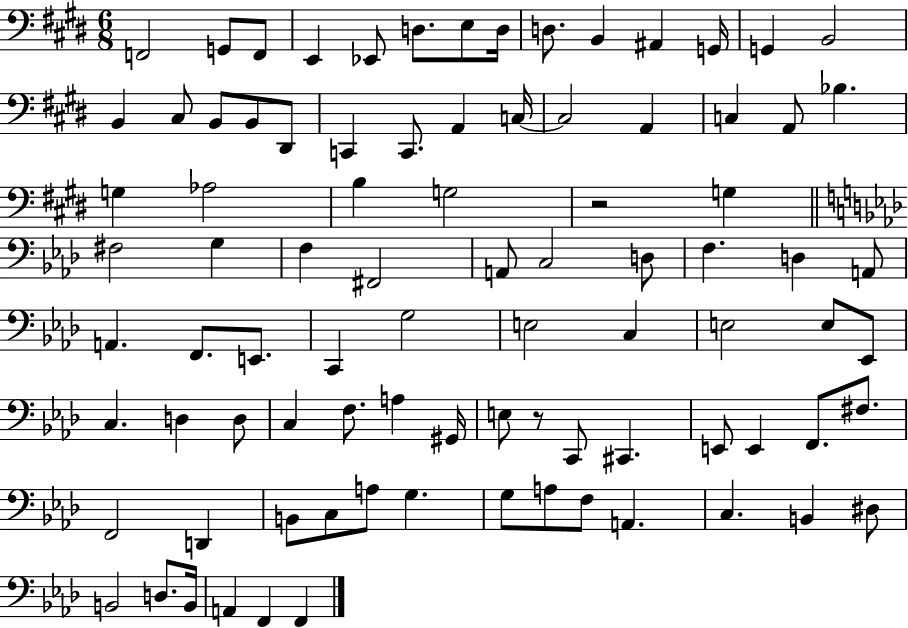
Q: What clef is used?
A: bass